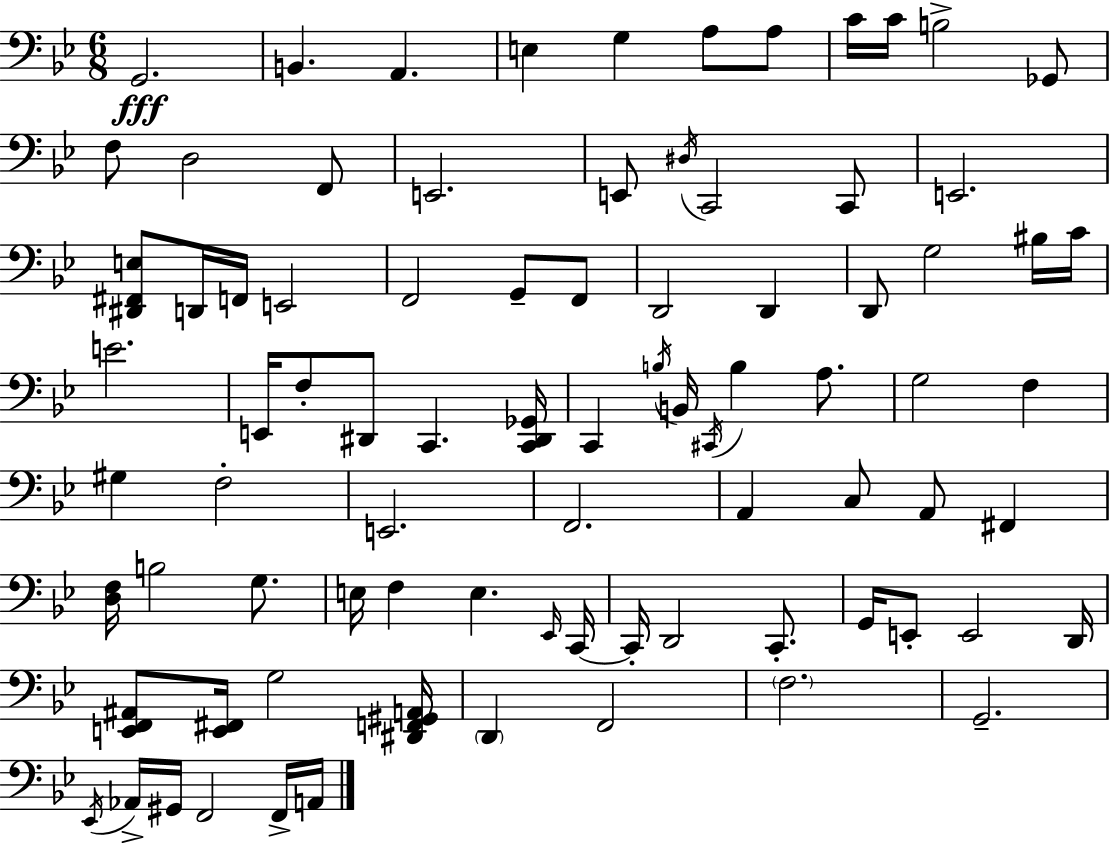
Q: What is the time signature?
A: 6/8